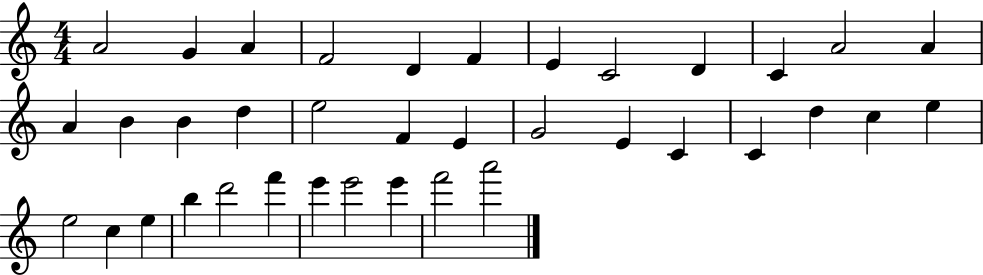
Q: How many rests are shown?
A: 0